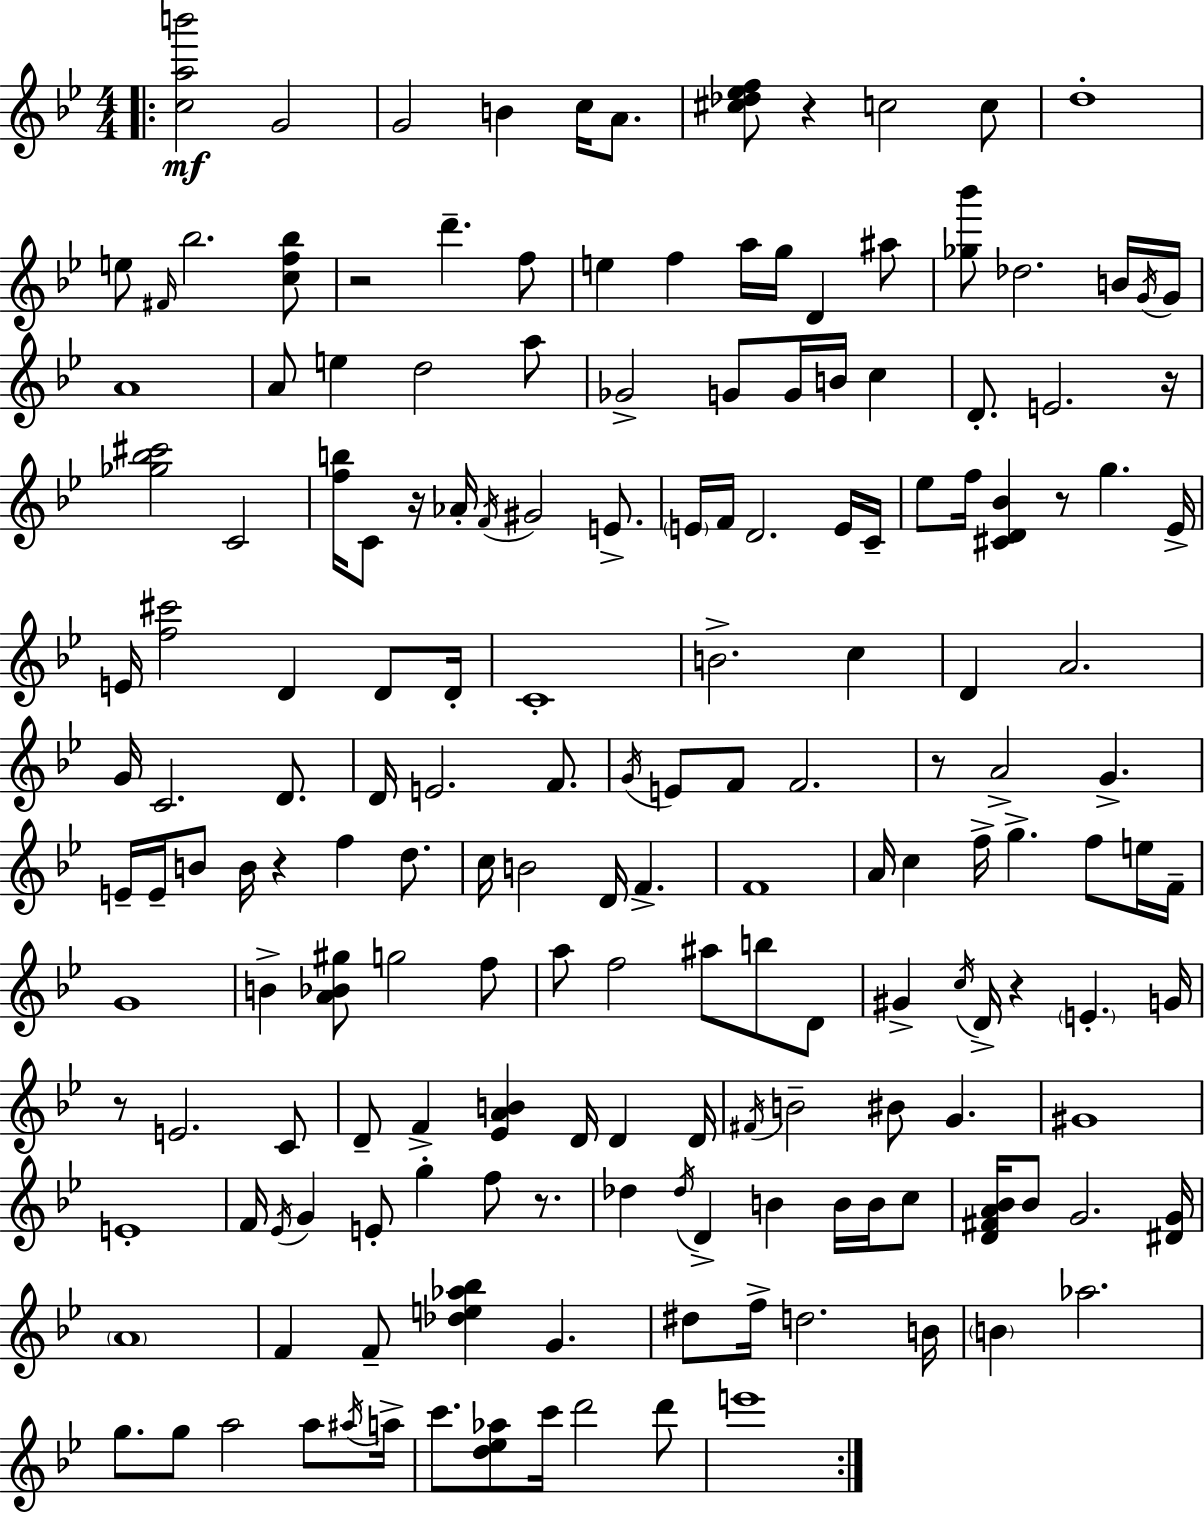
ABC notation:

X:1
T:
M:4/4
L:1/8
K:Bb
|: !mf![ca=b']4 G4 | G4 =B2 c/2 A3/2 | [^c_def] z2 =c4 =c | .d8 |
=e {^F/2} b6 [c=fb] | z4 !tenuto!d'3 f | =e2 f2 a/2 g/2 D2 ^a | [_gb'] _d6 =B/2 {/=G/2} =G/2 |
A8 | A =e2 d4 a | !accent!_G4 =G =G/2 =B/2 c2 | .D3/2 =E6 z/2 |
[_gb^c']4 =C4 | [f=b]/2 C z/2 ._A/2 {/F/2} ^G4 !accent!=E3/2 | =E/2 F/2 D6 =E/2 !tenuto!C/2 | e f/2 [^CDB]2 z g3 !accent!E/2 |
=E/2 [f^c']4 D2 D .D/2 | .C8 | !accent!=B6 c2 | D2 A6 |
G/2 C6 D3/2 | D/2 =E6 F3/2 | {/G/2} =E F F6 | z !accent!A4 !accent!G3 |
!tenuto!=E/2 !tenuto!=E/2 =B =B/2 z2 f2 d3/2 | c/2 =B4 D/2 !accent!F3 | F8 | A/2 c2 !accent!f/2 !accent!g3 f =e/2 !tenuto!F/2 |
G8 | !accent!=B2 [A_B^g] =g4 f | a f4 ^a =b D | !accent!^G2 {/c/2} !accent!D/2 z2 .=E3 =G/2 |
z =E6 C | !tenuto!D !accent!F2 [EA=B]2 D/2 D2 D/2 | {/^F/2} !tenuto!=B4 ^B G3 | ^G8 |
.=E8 | F/2 {/E/2} G2 .=E .g2 f z3/2 | _d2 {/_d/2} !accent!=D2 =B2 =B/2 =B/2 c | [D^FAB]/2 B G6 [^DG]/2 |
A8 | F2 !tenuto!F [_d=e_ab]2 G3 | ^d !accent!f/2 =d6 =B/2 | =B2 _a6 |
g3/2 g a4 a {/^a/2} !accent!=a/2 | c'3/2 [de_a] c'/2 d'4 d' | =e'8 :|